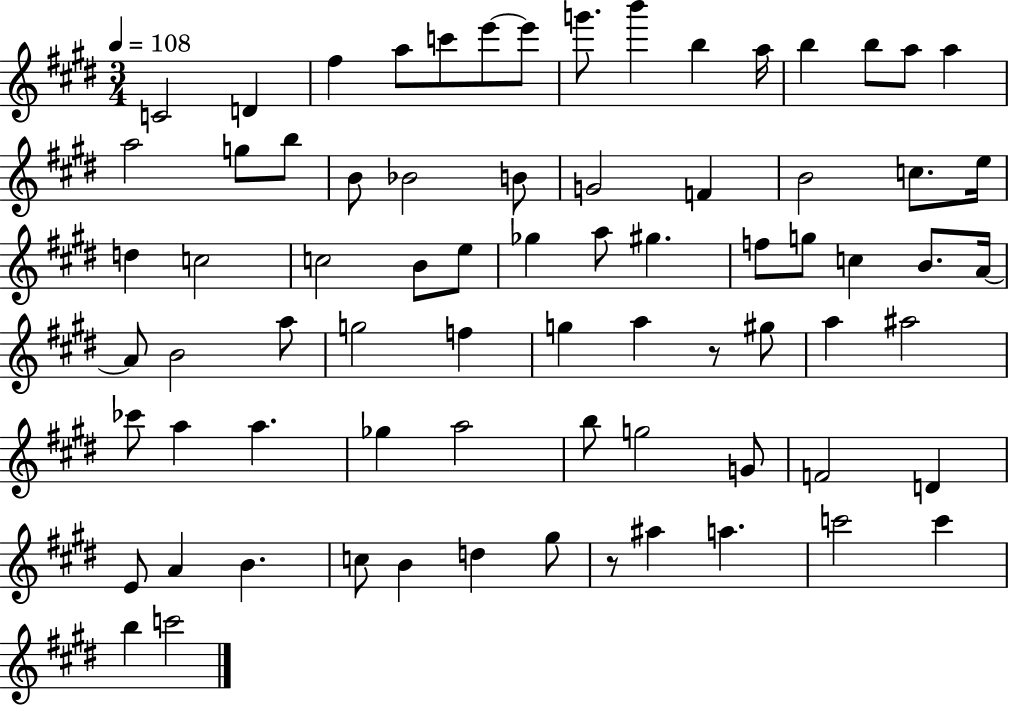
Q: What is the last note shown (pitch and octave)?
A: C6